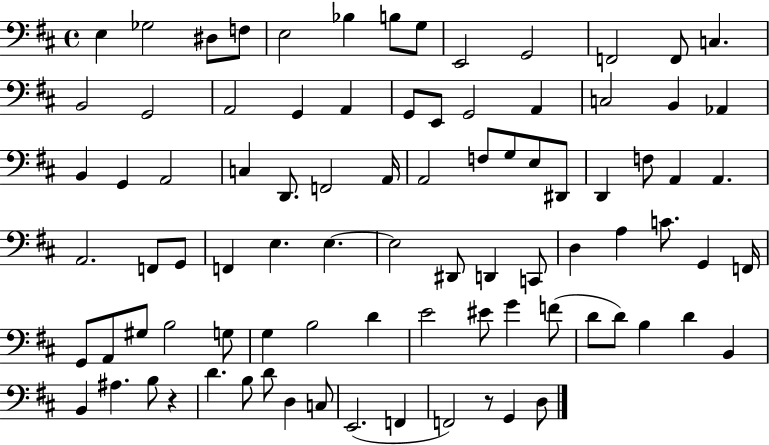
X:1
T:
M:C
L:1/8
K:D clef=bass
E,2 _G,4 ^D, =F, | E,4 _B,2 =B, G, | E,,4 G,,4 | =F,,4 =F,, =C,3 |
B,,4 G,,4 | A,,4 G,,2 A,,2 | G,, E,, G,,4 A,,2 | =C,4 B,,2 _A,,2 |
B,,2 G,,2 A,,4 | =C,2 D,,3/2 =F,,4 A,,/2 | A,,4 =F, G, E, ^D,, | D,,2 =F, A,,2 A,,3 |
A,,6 =F,, G,, | =F,,2 E,3 E,3- | E,4 ^D,, =D,,2 =C,, | D,2 A,2 =C3/2 G,,2 =F,,/2 |
G,, A,, ^G, B,4 =G, | G,2 B,4 D2 | E4 ^E G2 (=F | D D) B,2 D2 B,,2 |
B,,2 ^A,3 B, z2 | D3 B, D D,2 =C, | (E,,6 =F,,2 | =F,,4) z G,,2 D, |]